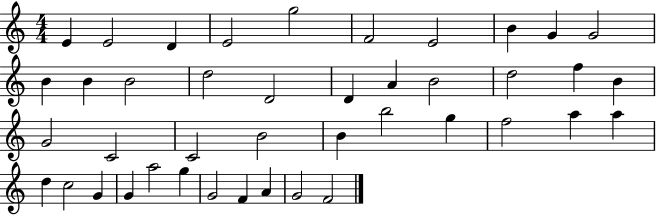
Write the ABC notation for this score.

X:1
T:
M:4/4
L:1/8
K:C
E2 E4 D2 | E4 g4 | F4 E4 | B2 G2 G4 |
B2 B2 B4 | d4 D4 | D2 A2 B4 | d4 f2 B2 |
G4 C4 | C4 B4 | B2 b4 g2 | f4 a2 a2 |
d2 c4 G2 | G2 a4 g2 | G4 F2 A2 | G4 F4 |]